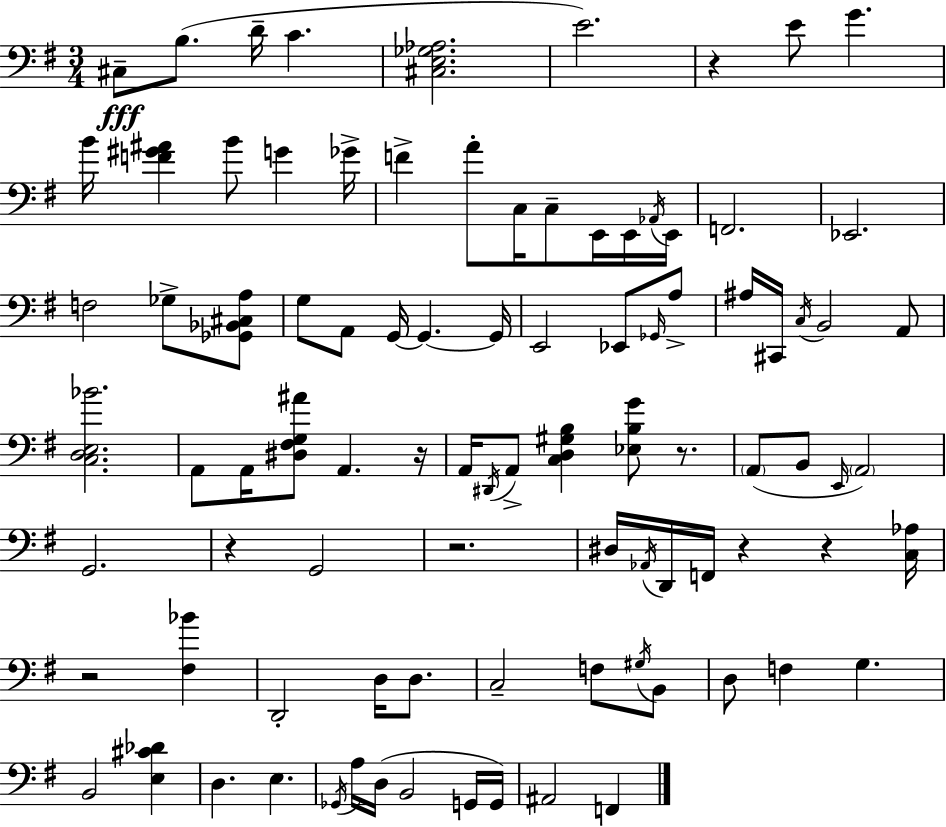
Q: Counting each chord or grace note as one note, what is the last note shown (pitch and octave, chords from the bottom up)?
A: F2